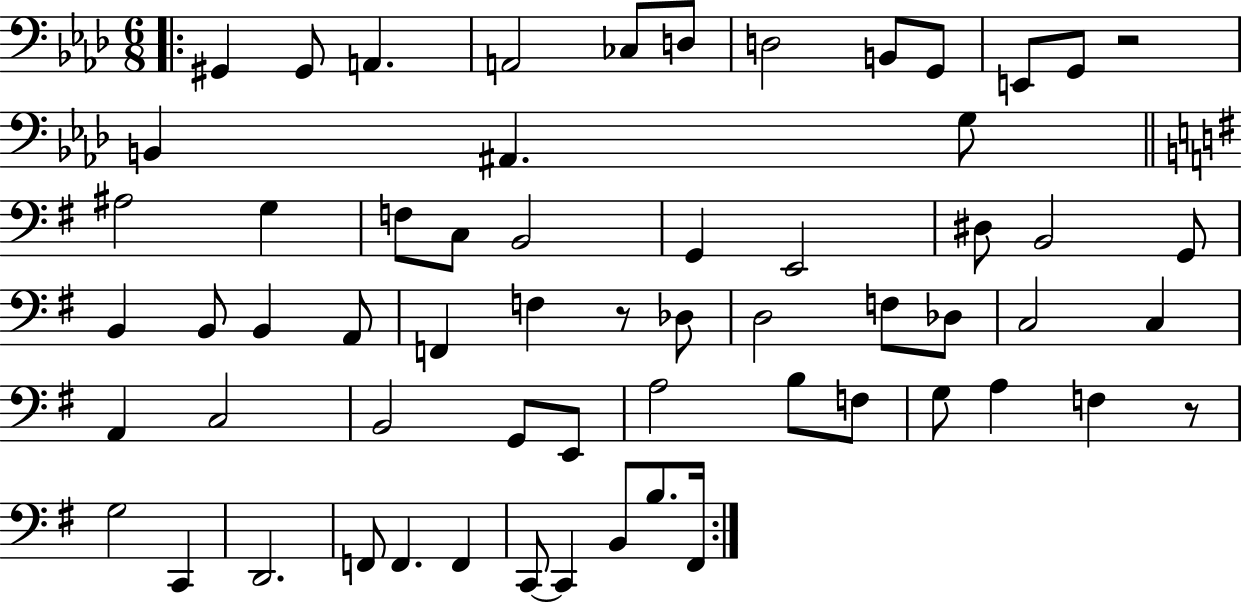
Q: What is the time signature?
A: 6/8